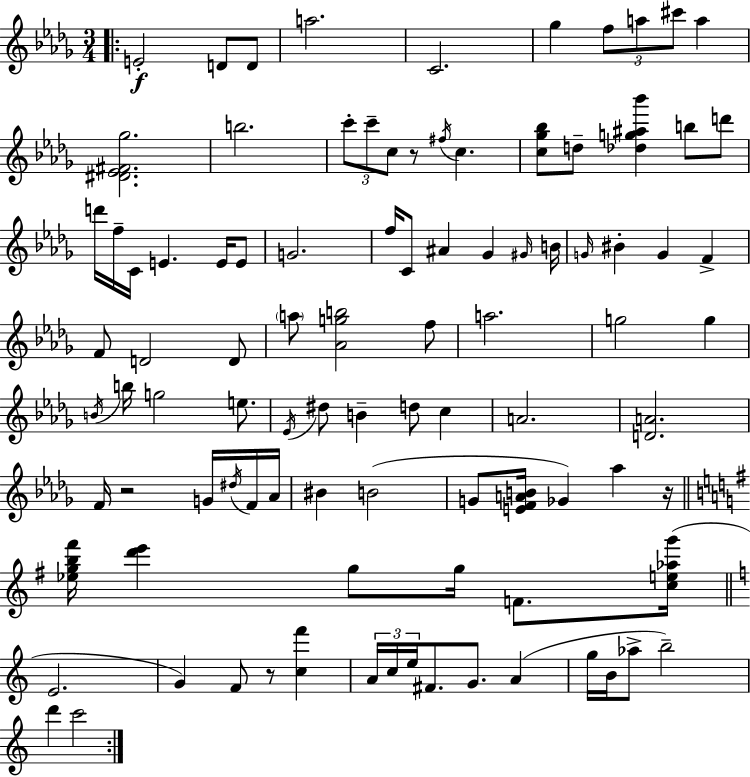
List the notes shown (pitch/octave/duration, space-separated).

E4/h D4/e D4/e A5/h. C4/h. Gb5/q 3(F5/e A5/e C#6/e) A5/q [D#4,Eb4,F#4,Gb5]/h. B5/h. 3(C6/e C6/e C5/e) R/e {F#5/s} C5/q. [C5,Gb5,Bb5]/e D5/e [Db5,G5,A#5,Bb6]/q B5/e D6/e D6/s F5/s C4/s E4/q. E4/s E4/e G4/h. F5/s C4/e A#4/q Gb4/q {G#4/s} B4/s {G4/s} B#4/q G4/q F4/q F4/e D4/h D4/e A5/e [Ab4,G5,B5]/h F5/e A5/h. G5/h G5/q {B4/s} B5/s G5/h E5/e. {Eb4/s} D#5/e B4/q D5/e C5/q A4/h. [D4,A4]/h. F4/s R/h G4/s {D#5/s} F4/s Ab4/s B#4/q B4/h G4/e [E4,F4,A4,B4]/s Gb4/q Ab5/q R/s [Eb5,G5,B5,F#6]/s [D6,E6]/q G5/e G5/s F4/e. [C5,E5,Ab5,G6]/s E4/h. G4/q F4/e R/e [C5,F6]/q 3(A4/s C5/s E5/s) F#4/e. G4/e. A4/q G5/s B4/s Ab5/e B5/h D6/q C6/h